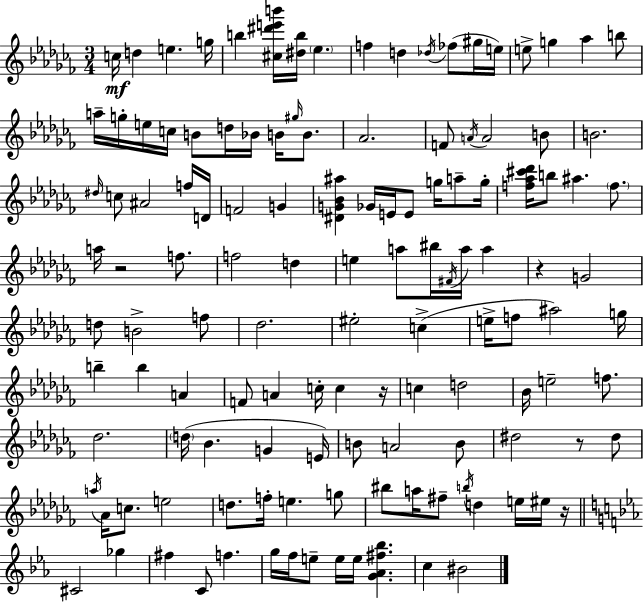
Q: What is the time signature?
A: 3/4